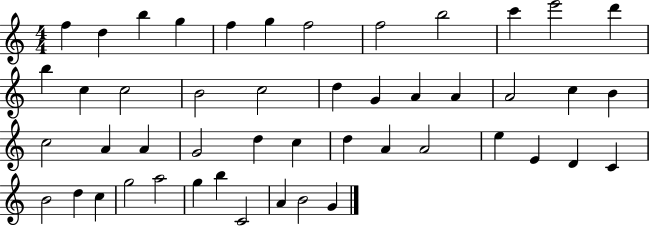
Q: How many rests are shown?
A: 0